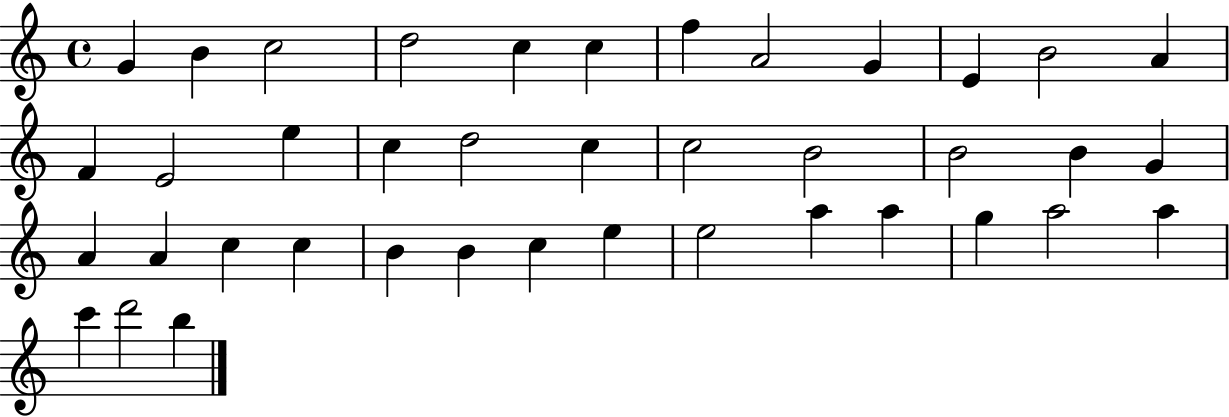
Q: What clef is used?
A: treble